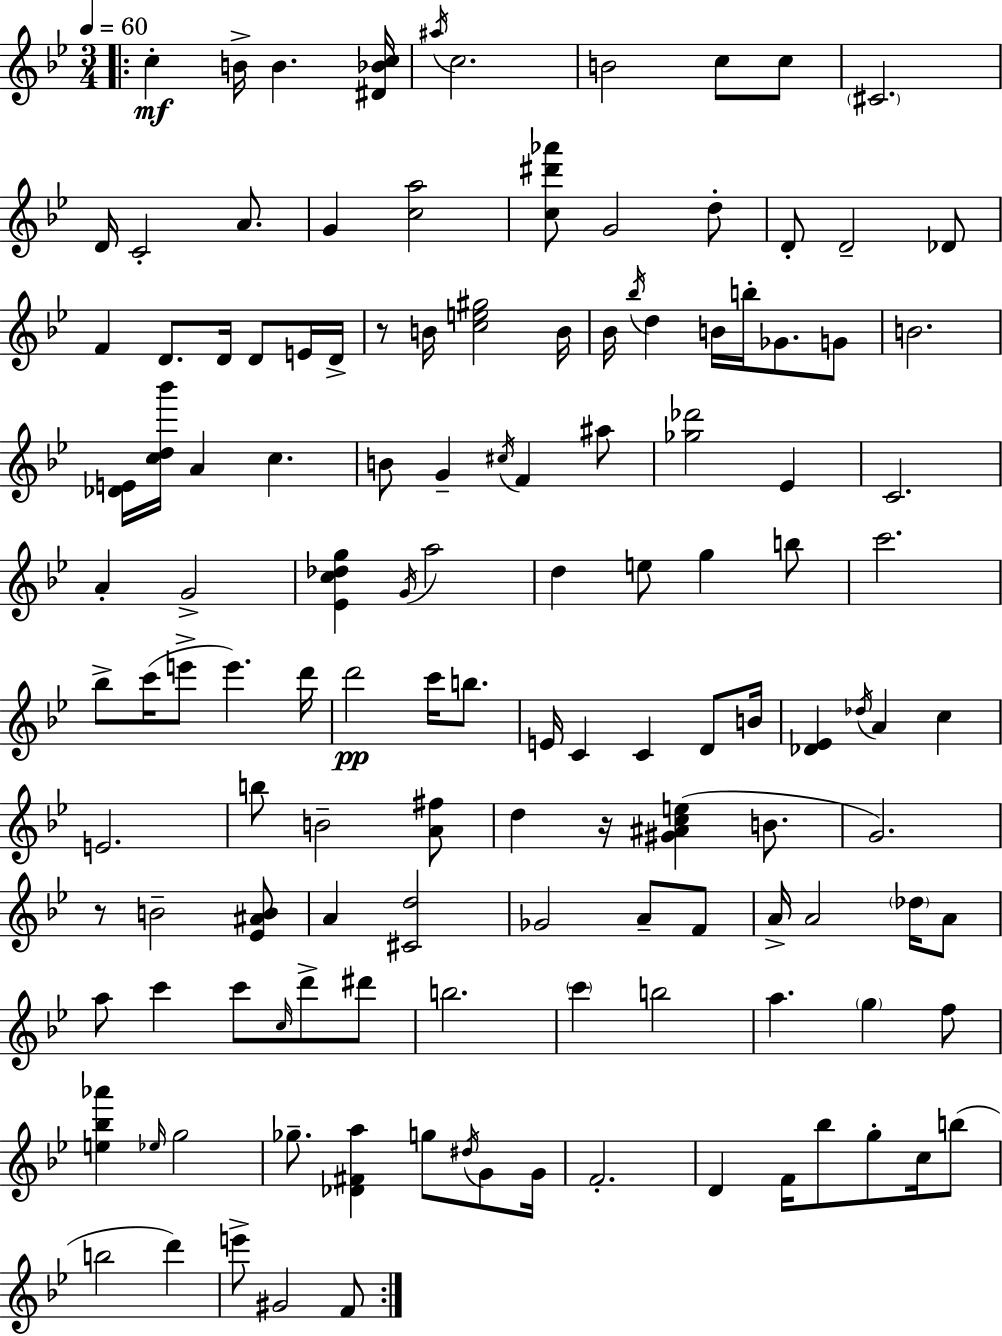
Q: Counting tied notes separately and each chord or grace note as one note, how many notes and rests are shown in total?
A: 132